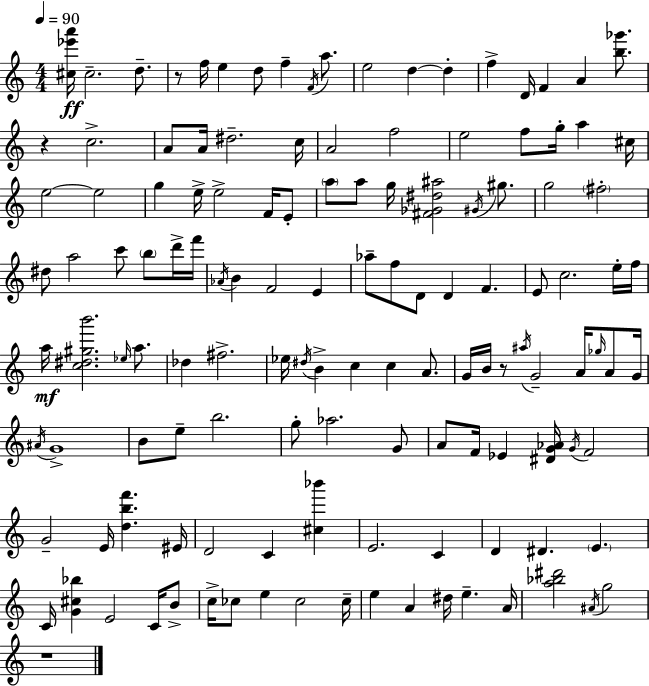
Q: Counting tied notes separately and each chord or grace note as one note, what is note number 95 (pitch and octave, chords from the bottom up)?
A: [D#4,G4,Ab4]